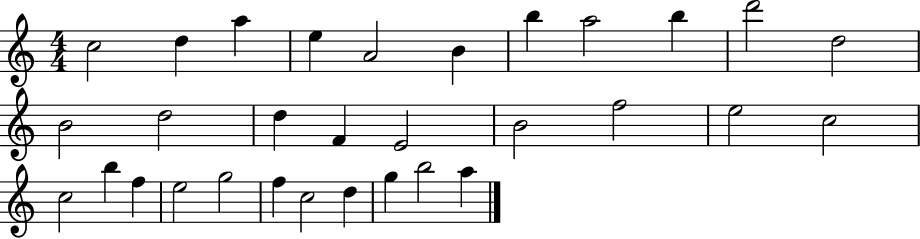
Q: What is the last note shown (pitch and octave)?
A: A5